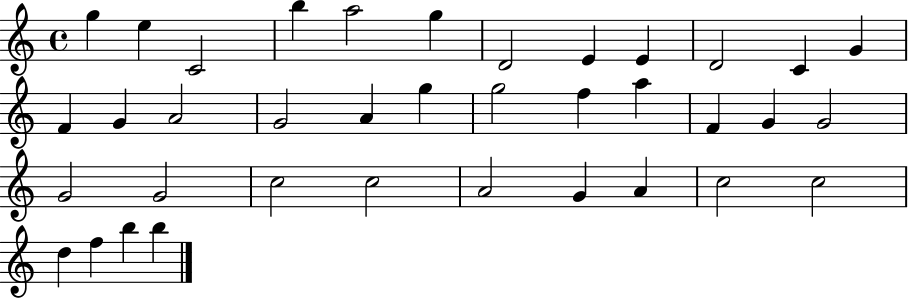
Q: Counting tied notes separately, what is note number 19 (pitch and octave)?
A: G5